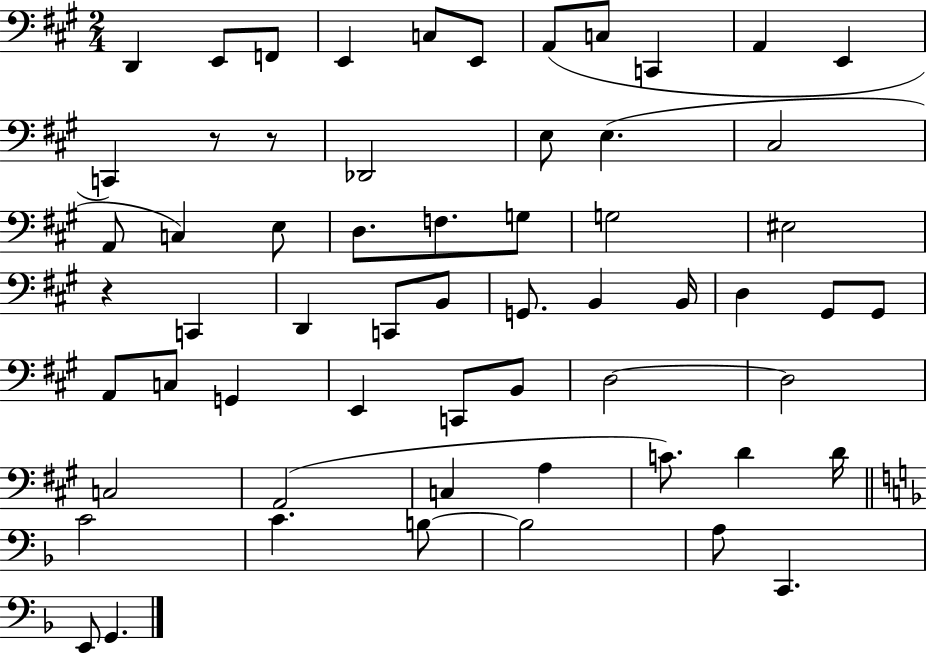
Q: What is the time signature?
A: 2/4